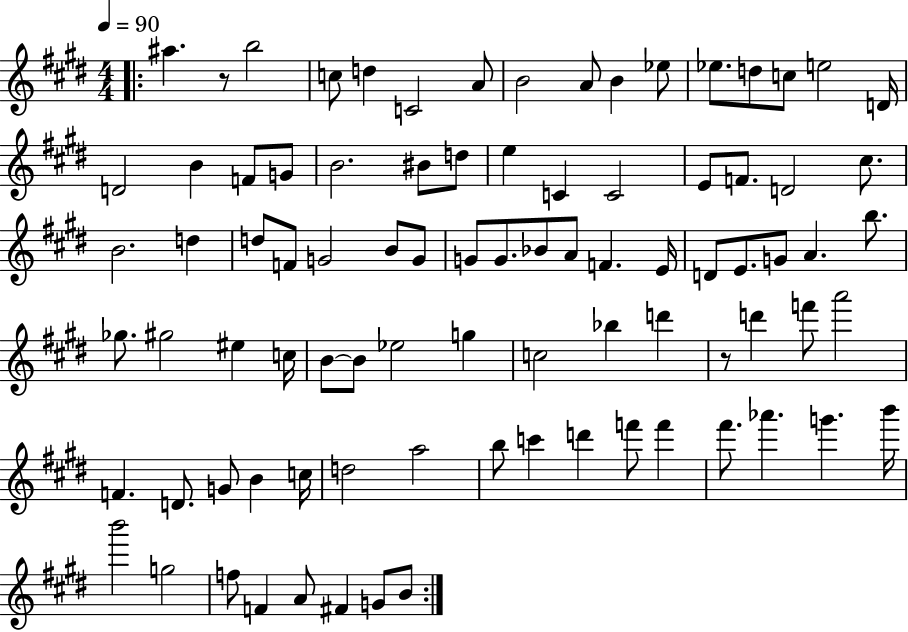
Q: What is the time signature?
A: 4/4